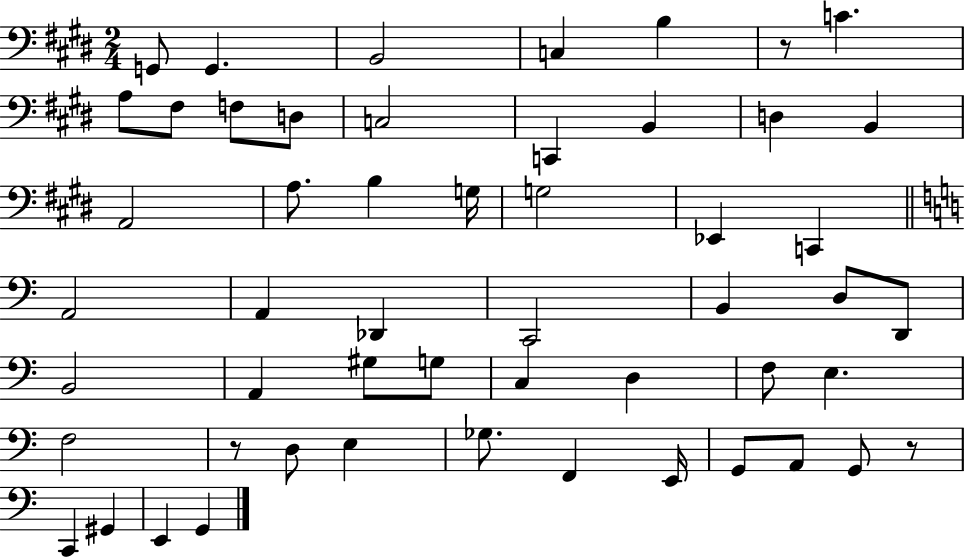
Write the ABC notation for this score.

X:1
T:
M:2/4
L:1/8
K:E clef=bass
=G,, =G,,3 | B,,4 | =C,2 B,2 | z =C3 |
A, F, =F, =D, | =C,4 | =C,,2 B,,2 | =D,2 B,,2 |
A,,4 | A,3/2 B,2 =G,/2 | =G,4 | _E,,2 =C,,2 ||
K:C clef=bass
A,,4 | A,,2 _D,,2 | C,,4 | B,,2 D, D,, |
B,,4 | A,,2 ^G, =G, | C,2 D,2 | F, E,3 |
F,4 | z D, E,2 | _G,3/2 F,,2 E,,/2 | G,, A,, G,, z |
C,,2 ^G,,2 | E,,2 G,,2 |]